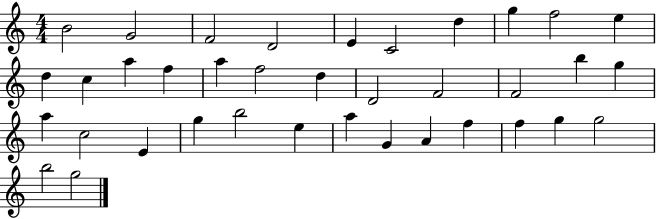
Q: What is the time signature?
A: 4/4